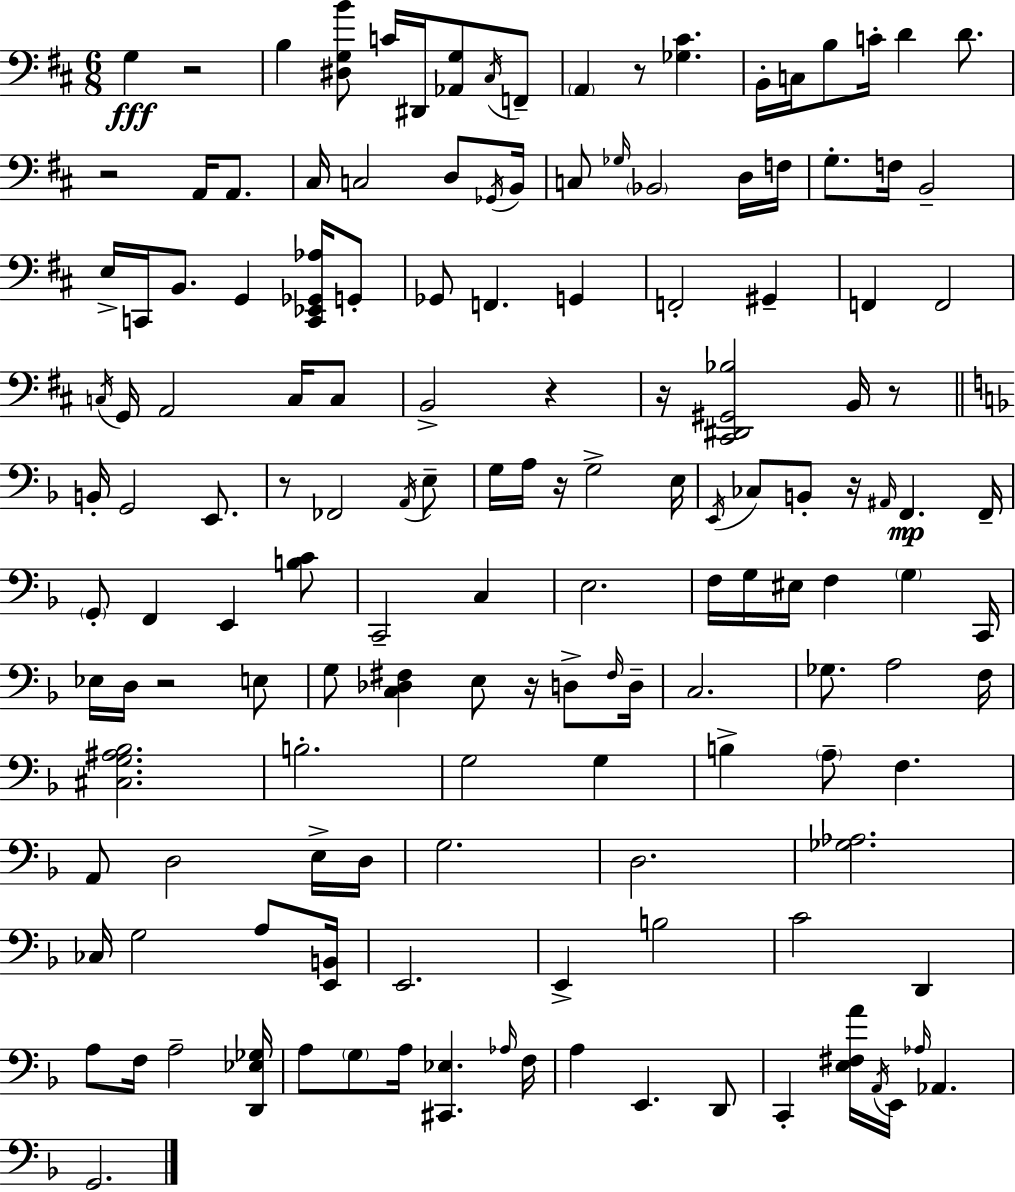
G3/q R/h B3/q [D#3,G3,B4]/e C4/s D#2/s [Ab2,G3]/e {C#3/s} F2/e A2/q R/e [Gb3,C#4]/q. B2/s C3/s B3/e C4/s D4/q D4/e. R/h A2/s A2/e. C#3/s C3/h D3/e {Gb2/s} B2/s C3/e {Gb3/s} Bb2/h D3/s F3/s G3/e. F3/s B2/h E3/s C2/s B2/e. G2/q [C2,Eb2,Gb2,Ab3]/s G2/e Gb2/e F2/q. G2/q F2/h G#2/q F2/q F2/h {C3/s} G2/s A2/h C3/s C3/e B2/h R/q R/s [C#2,D#2,G#2,Bb3]/h B2/s R/e B2/s G2/h E2/e. R/e Fb2/h {A2/s} E3/e G3/s A3/s R/s G3/h E3/s {E2/s} Cb3/e B2/e R/s {A#2/s} F2/q. F2/s G2/e F2/q E2/q [B3,C4]/e C2/h C3/q E3/h. F3/s G3/s E#3/s F3/q G3/q C2/s Eb3/s D3/s R/h E3/e G3/e [C3,Db3,F#3]/q E3/e R/s D3/e {F#3/s} D3/s C3/h. Gb3/e. A3/h F3/s [C#3,G3,A#3,Bb3]/h. B3/h. G3/h G3/q B3/q A3/e F3/q. A2/e D3/h E3/s D3/s G3/h. D3/h. [Gb3,Ab3]/h. Cb3/s G3/h A3/e [E2,B2]/s E2/h. E2/q B3/h C4/h D2/q A3/e F3/s A3/h [D2,Eb3,Gb3]/s A3/e G3/e A3/s [C#2,Eb3]/q. {Ab3/s} F3/s A3/q E2/q. D2/e C2/q [E3,F#3,A4]/s {A2/s} E2/s {Ab3/s} Ab2/q. G2/h.